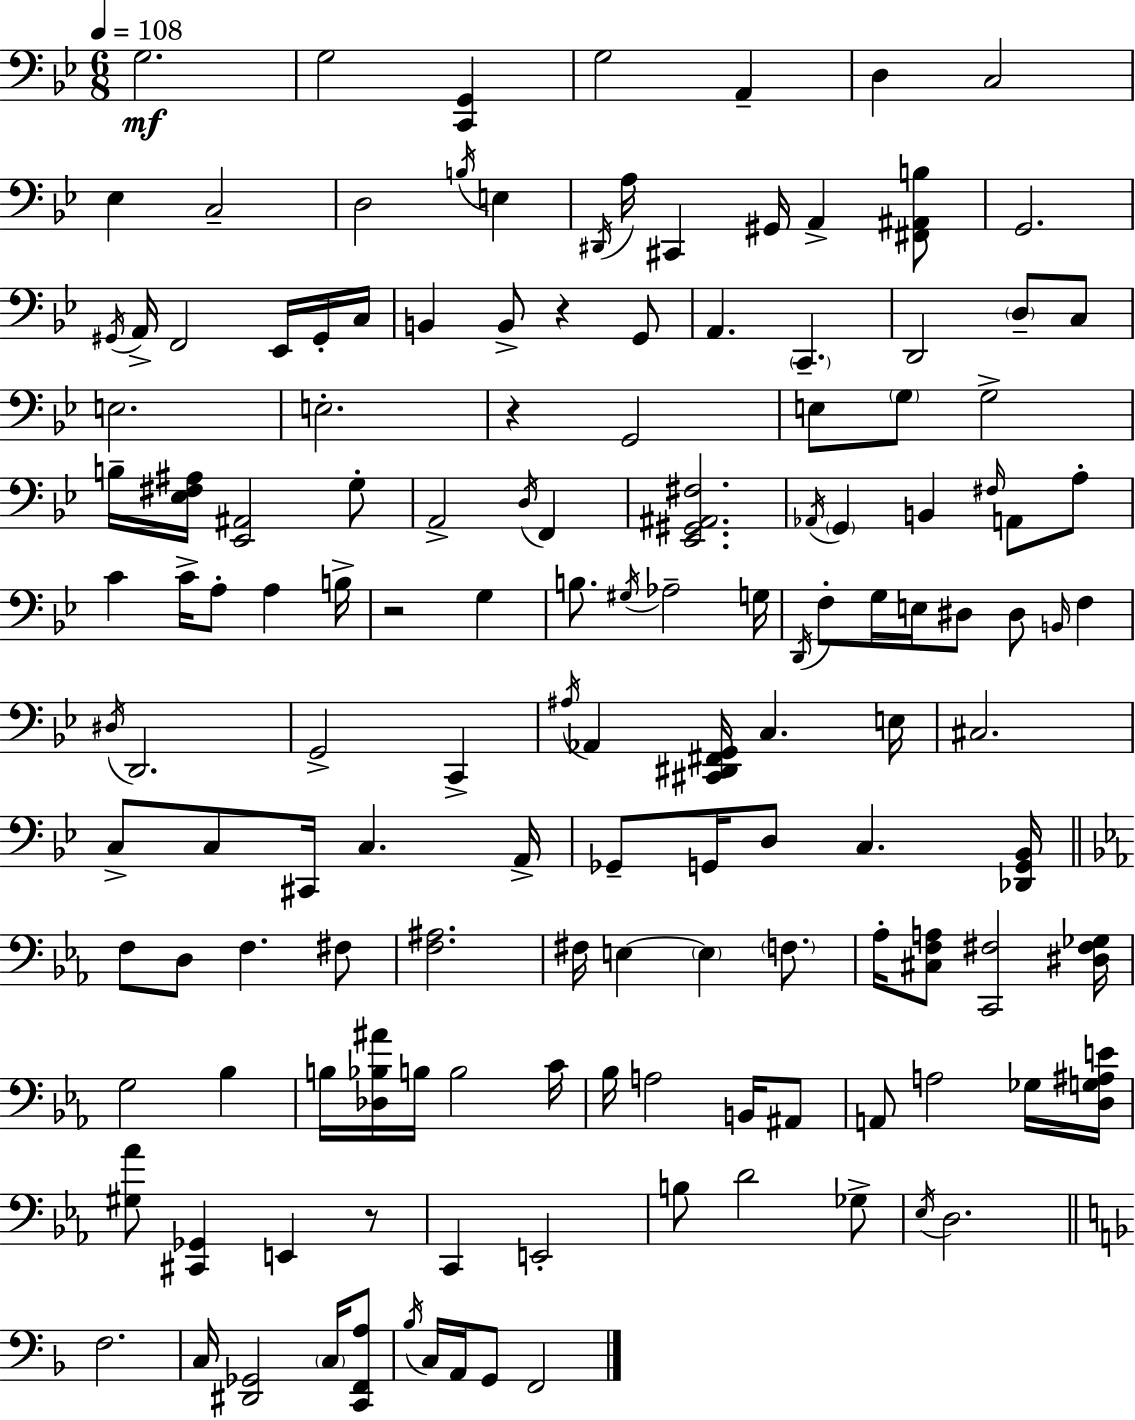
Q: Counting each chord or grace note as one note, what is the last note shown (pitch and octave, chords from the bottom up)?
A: F2